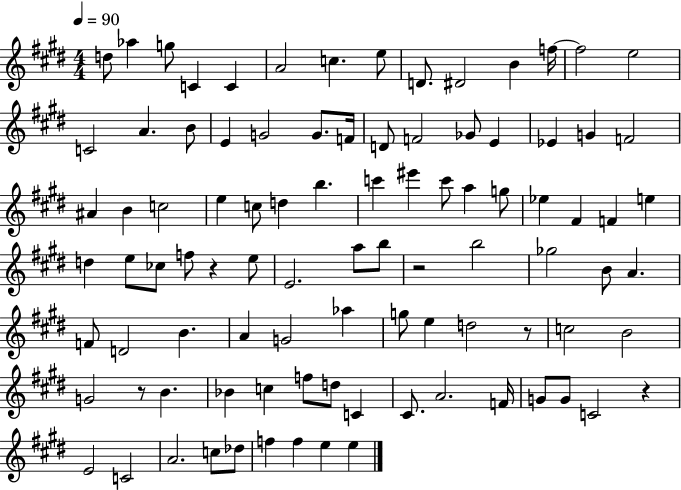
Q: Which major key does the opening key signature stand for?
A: E major